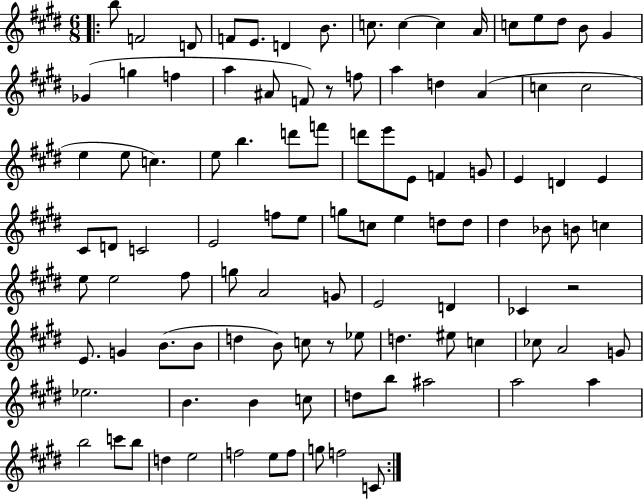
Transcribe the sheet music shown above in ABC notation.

X:1
T:
M:6/8
L:1/8
K:E
|: b =F4 =D | =F E3/2 =D2 B3/2 | =c3/2 =c2- =c2 A/2 | =c e d B G2 |
(_G2 =g2 =f2 | a2 ^A =F) z =f | a2 =d2 (A2 | =c2 =c4 |
e2 e =c3) | e b3 =d' =f' | =d' e' E =F2 =G | E2 =D2 E2 |
C =D =C4 | E4 =f e | =g =c e2 =d =d | d2 _B =B =c2 |
e e4 f | =g A4 =G | E4 =D2 | _C2 z4 |
E3/2 =G2 (B3/2 B | =d2 B) =c z _e | =d3 ^e =c2 | _c A4 =G |
_e6 | B3 B2 =c | =d b ^a4 | a4 a2 |
b4 =c' b | =d2 e4 | =f4 e =f | =g =f4 =C :|